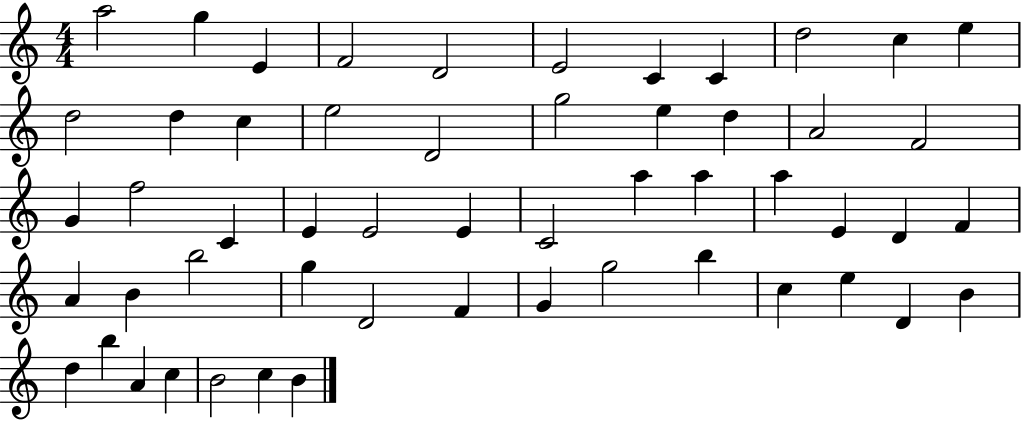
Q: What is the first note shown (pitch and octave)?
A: A5